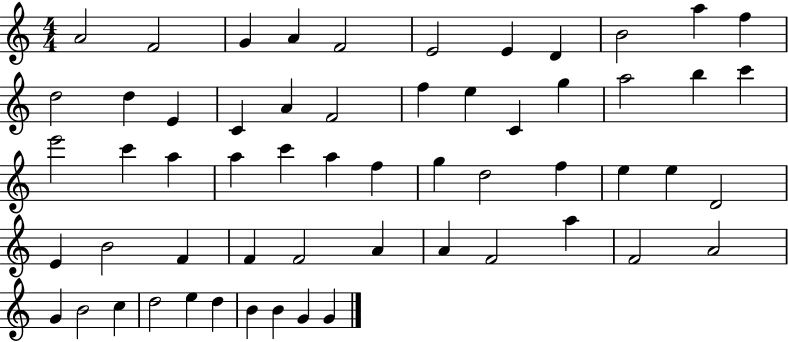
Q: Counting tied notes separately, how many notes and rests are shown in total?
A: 58